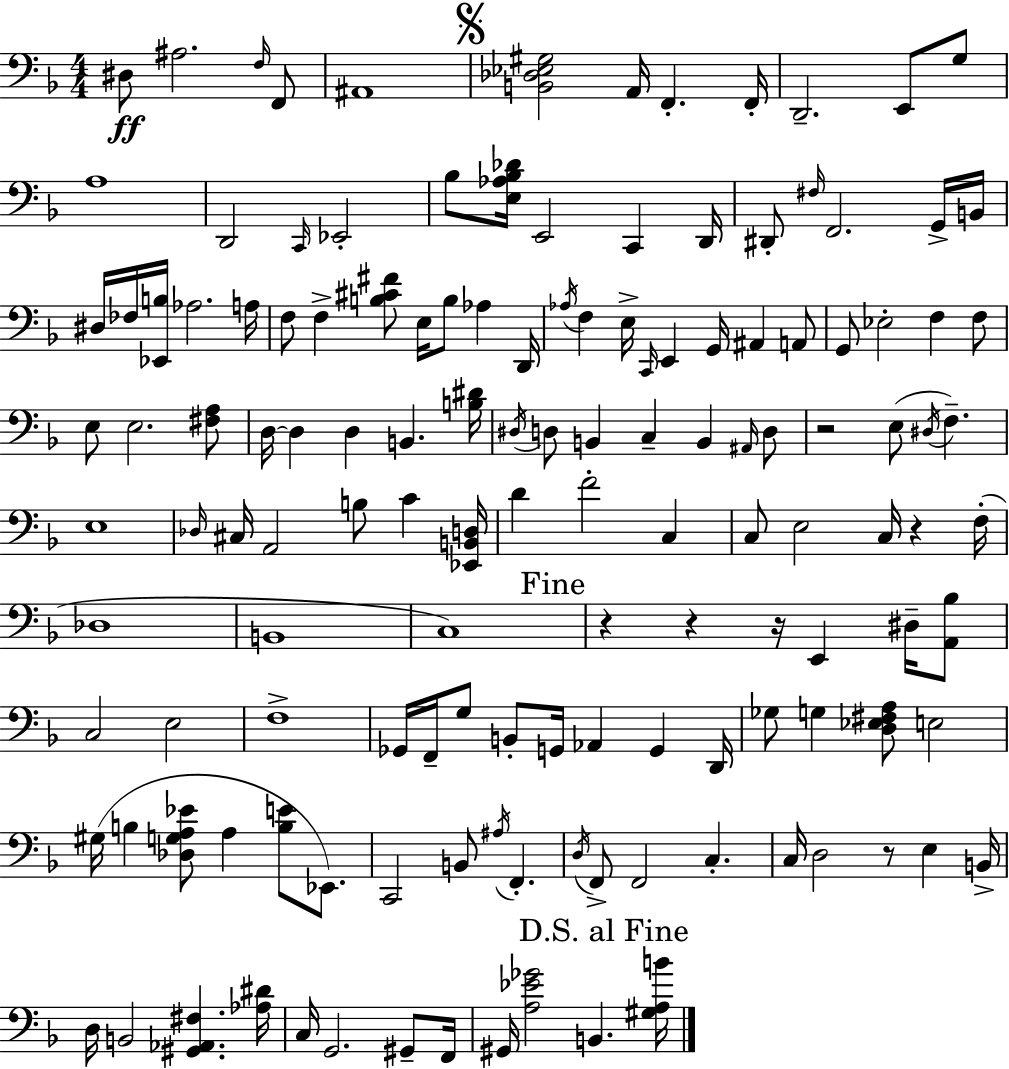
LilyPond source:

{
  \clef bass
  \numericTimeSignature
  \time 4/4
  \key f \major
  dis8\ff ais2. \grace { f16 } f,8 | ais,1 | \mark \markup { \musicglyph "scripts.segno" } <b, des ees gis>2 a,16 f,4.-. f,16-. | d,2.-- e,8 g8 | \break a1 | d,2 \grace { c,16 } ees,2-. | bes8 <e aes bes des'>16 e,2 c,4 d,16 | dis,8-. \grace { fis16 } f,2. g,16-> b,16 | \break dis16 fes16 <ees, b>16 aes2. a16 | f8 f4-> <b cis' fis'>8 e16 b8 aes4 d,16 | \acciaccatura { aes16 } f4 e16-> \grace { c,16 } e,4 g,16 ais,4 a,8 | g,8 ees2-. f4 f8 | \break e8 e2. <fis a>8 | d16~ d4 d4 b,4. <b dis'>16 | \acciaccatura { dis16 } d8 b,4 c4-- b,4 \grace { ais,16 } d8 | r2 e8( \acciaccatura { dis16 } f4.--) | \break e1 | \grace { des16 } cis16 a,2 b8 c'4 <ees, b, d>16 | d'4 f'2-. c4 | c8 e2 c16 r4 f16-.( | \break des1 | b,1 | c1) | \once \override Score.RehearsalMark.break-visibility = #begin-of-line-invisible \once \override Score.RehearsalMark.self-alignment-X = #RIGHT \mark "Fine" r4 r4 r16 e,4 dis16-- <a, bes>8 | \break c2 e2 | f1-> | ges,16 f,16-- g8 b,8-. g,16 aes,4 g,4 d,16 | ges8 g4 <d ees fis a>8 e2 | \break gis16( b4 <des g a ees'>8 a4 <b e'>8 ees,8.) | c,2 b,8 \acciaccatura { ais16 } f,4.-. | \acciaccatura { d16 } f,8-> f,2 c4.-. | c16 d2 r8 e4 b,16-> | \break d16 b,2 <gis, aes, fis>4. <aes dis'>16 | c16 g,2. gis,8-- f,16 | gis,16 <a ees' ges'>2 b,4. <gis a b'>16 | \once \override Score.RehearsalMark.break-visibility = #begin-of-line-invisible \once \override Score.RehearsalMark.self-alignment-X = #RIGHT \mark "D.S. al Fine" \bar "|."
}